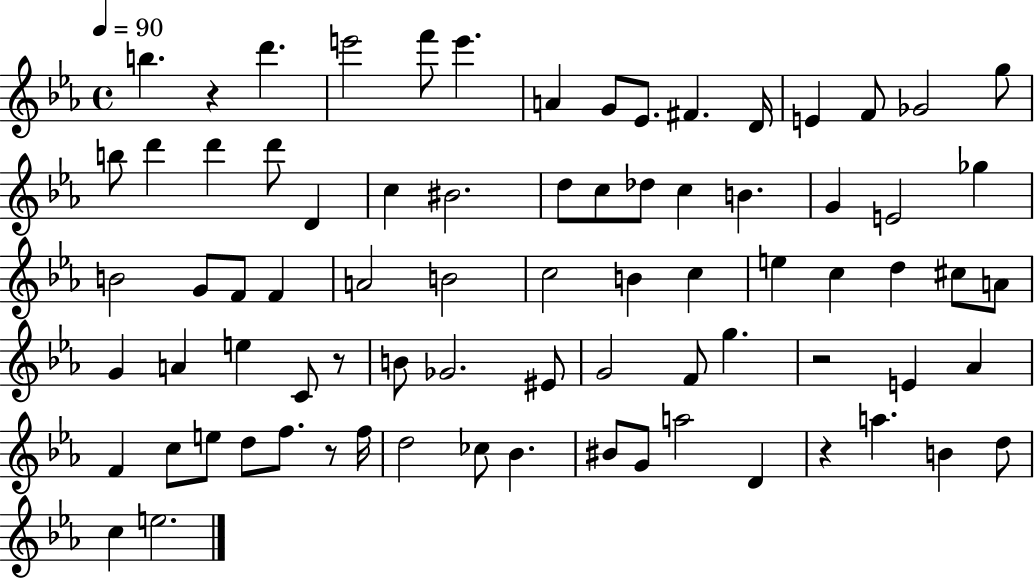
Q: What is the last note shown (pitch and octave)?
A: E5